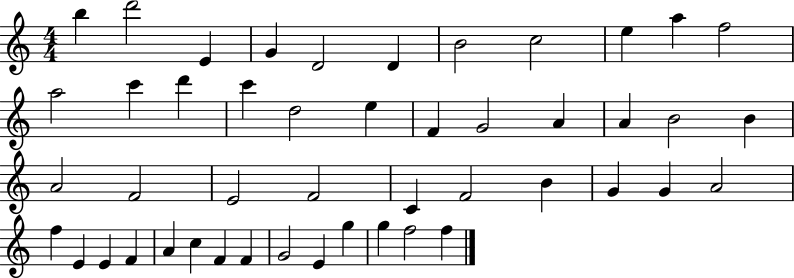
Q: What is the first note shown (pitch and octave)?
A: B5